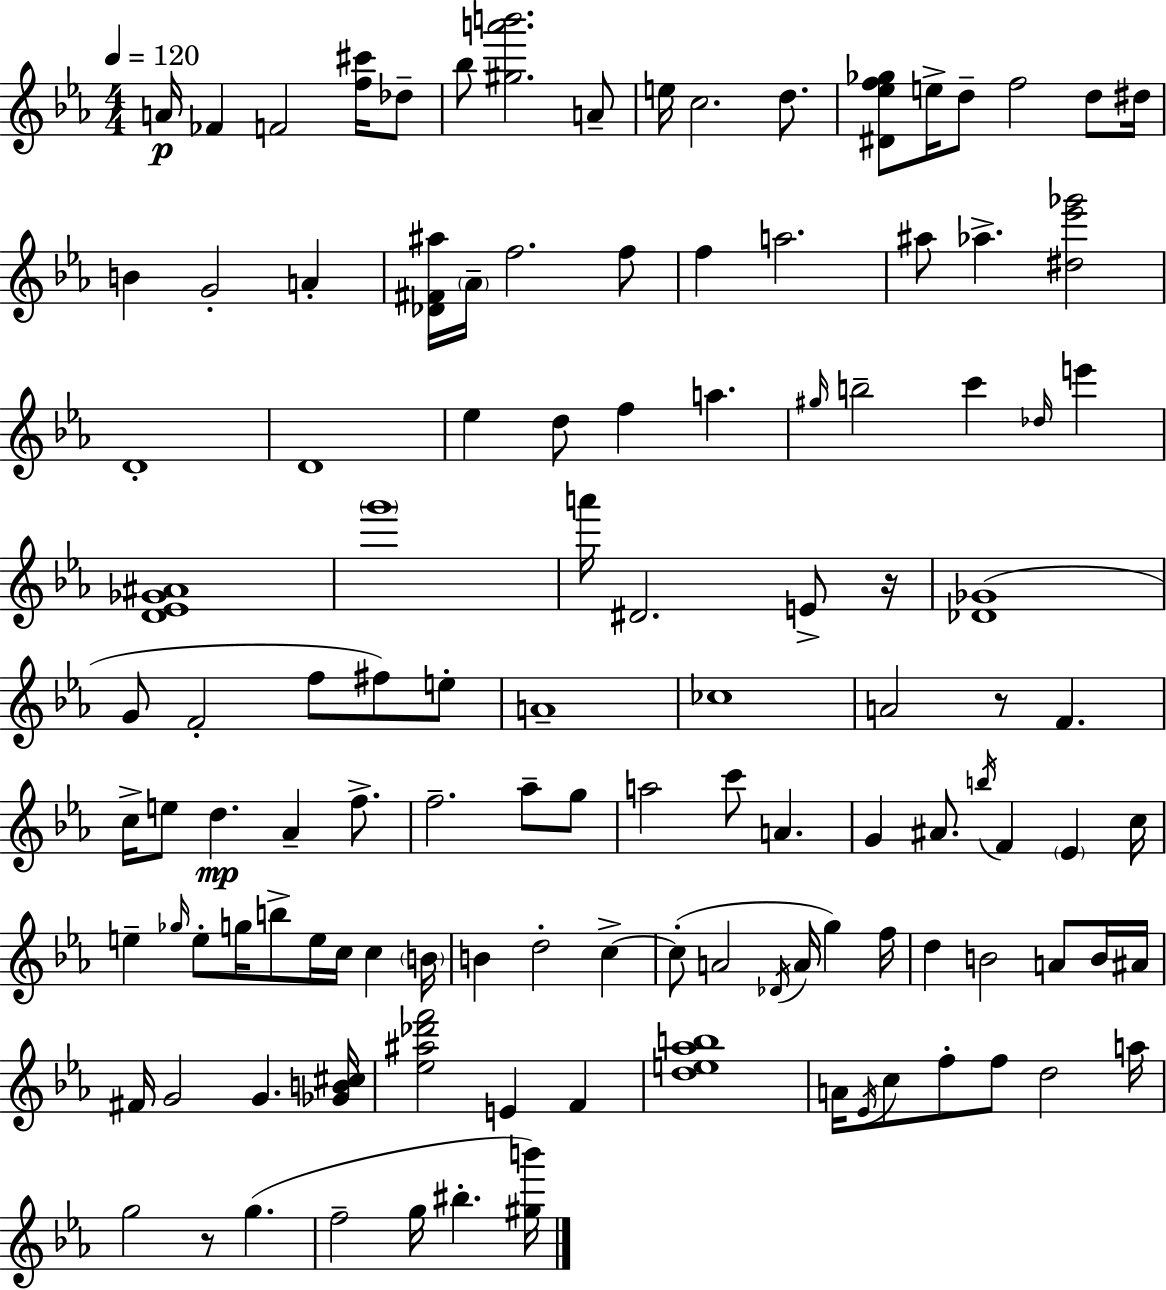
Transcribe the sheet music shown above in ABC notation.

X:1
T:
M:4/4
L:1/8
Q:1/4=120
K:Eb
!p!=A/2 _F2 =F4 [=f^c']/2 !tenuto!_d | b [^g=a'=b']6 !tenuto!=A | =e/2 c6 d3/2 | [^Def_g] !accent!=e/2 !tenuto!=d f4 =d ^d/2 |
=B2 .G4 .=A2 | [_D^F^a]/2 !tenuto!_A/2 =f6 =f | f2 =a6 | ^a !accent!_a3 [^de'_g']4 |
.D8 | D8 | e2 d f2 =a3 | {^g/2} !tenuto!=b4 c'2 {_d/2} =e'2 |
[DE_G^A]8 | g'8 | =a'/2 ^D6 !accent!=E z/2 | ([_D_G]8 |
G .F4 f ^f) .=e | !tenuto!=A8 | _c8 | =A4 z F3 |
!accent!c/2 =e !mp!d3 !tenuto!A2 !accent!f3/2 | !tenuto!f6 !tenuto!a g | =a4 c' =A3 | G2 ^A3/2 {/=b/2} F2 E2 c/2 |
!tenuto!=e2 {_g/2} .=e =g/2 !accent!=b =e/2 c/2 c2 =B/2 | =B2 .d4 !accent!c2- | (.c =A4 {/_D/2} =A/2 g2) f/2 | d2 =B4 =A =B/2 ^A/2 |
^F/2 G4 G3 [_G=B^c]/2 | [e^a_d'f']4 =E2 F2 | [d=ea=b]8 | =A/2 {/E/2} c .f f d4 =a/2 |
g4 z (g3 | !tenuto!f4 g/2 .^b3 [^g=b']/2) |]